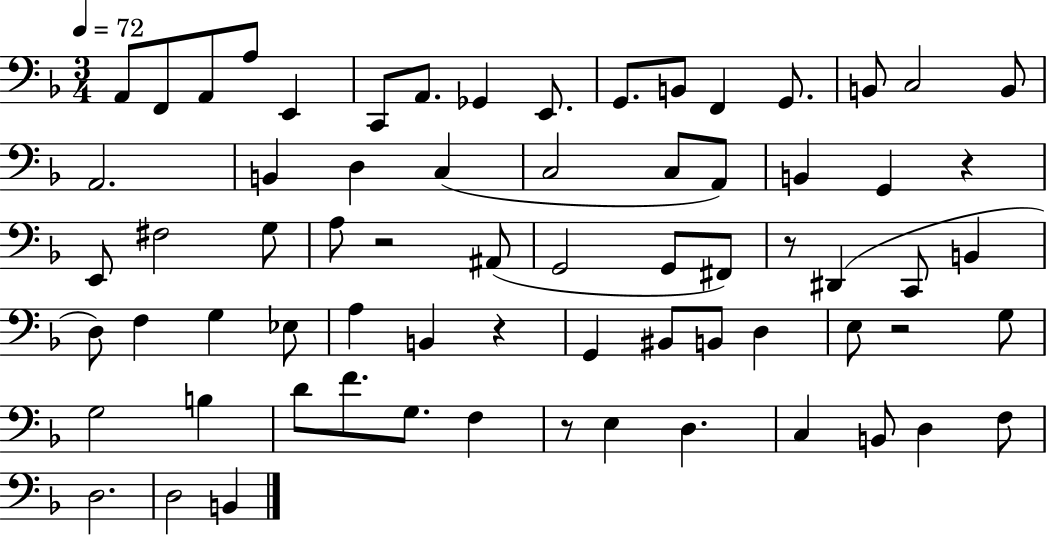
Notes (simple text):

A2/e F2/e A2/e A3/e E2/q C2/e A2/e. Gb2/q E2/e. G2/e. B2/e F2/q G2/e. B2/e C3/h B2/e A2/h. B2/q D3/q C3/q C3/h C3/e A2/e B2/q G2/q R/q E2/e F#3/h G3/e A3/e R/h A#2/e G2/h G2/e F#2/e R/e D#2/q C2/e B2/q D3/e F3/q G3/q Eb3/e A3/q B2/q R/q G2/q B#2/e B2/e D3/q E3/e R/h G3/e G3/h B3/q D4/e F4/e. G3/e. F3/q R/e E3/q D3/q. C3/q B2/e D3/q F3/e D3/h. D3/h B2/q